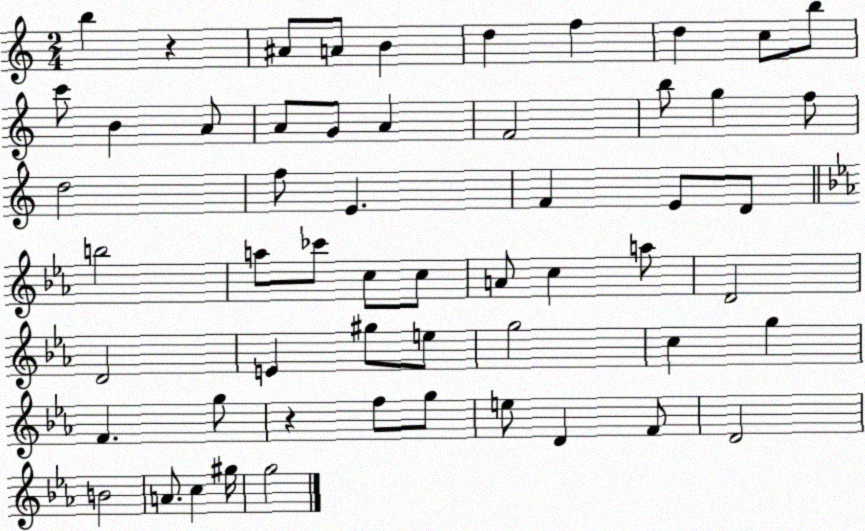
X:1
T:
M:2/4
L:1/8
K:C
b2 z2 | ^A =A B2 | d2 f2 | d2 c b |
c' B2 A | A G A2 | F4 | b g2 f |
d4 | f E3 | F2 E D ||
K:Cm
=b4 | =a _c' =c =c | =A c2 =a | D4 |
D4 | =E2 ^g =e | g4 | c2 g2 |
F3 g | z2 f g | =e D2 F | D4 |
=B4 | =A3/2 c2 ^g/2 | g4 |]